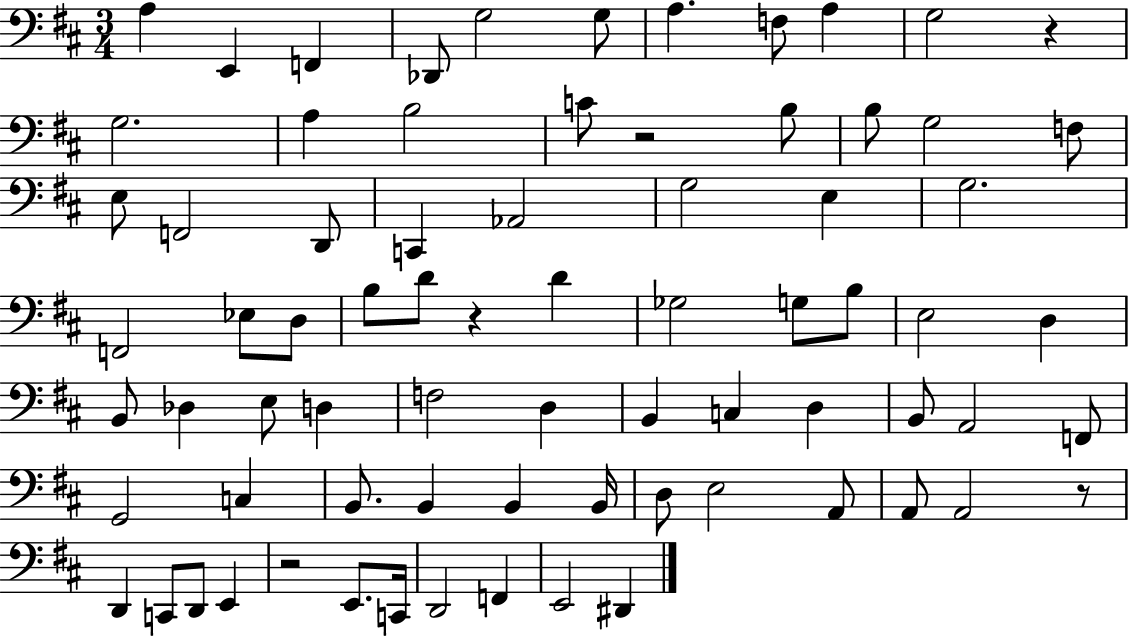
X:1
T:
M:3/4
L:1/8
K:D clef=bass
A,2 E,,2 =F,,2 | _D,, G,4 G, | A,3 =F, A,2 | G,4 z2 |
G,6 | A,2 B,4 | =C z4 B, | B, G,4 =F, |
E, =F,,4 D,, | =C,,2 _A,,4 | G,4 E,2 | G,6 |
=F,,4 _E, D, | B, D z2 D2 | _G,4 =G, B, | E,4 D,2 |
B,, _D,2 E, =D,2 | =F,4 D,2 | B,,2 =C,2 D,2 | B,, A,,4 =F,, |
G,,4 =C,2 | B,,3/2 B,,2 B,,2 B,,/2 | D, E,4 A,, | A,, A,,4 z |
D,,2 =C,, D,, E,,2 | z4 E,,3/2 =C,,/2 | D,,4 =F,,2 | E,,4 ^D,,2 |]